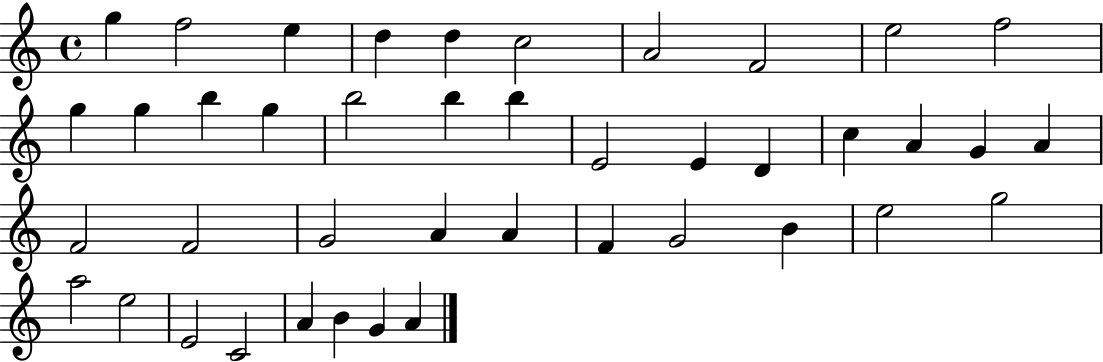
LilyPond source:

{
  \clef treble
  \time 4/4
  \defaultTimeSignature
  \key c \major
  g''4 f''2 e''4 | d''4 d''4 c''2 | a'2 f'2 | e''2 f''2 | \break g''4 g''4 b''4 g''4 | b''2 b''4 b''4 | e'2 e'4 d'4 | c''4 a'4 g'4 a'4 | \break f'2 f'2 | g'2 a'4 a'4 | f'4 g'2 b'4 | e''2 g''2 | \break a''2 e''2 | e'2 c'2 | a'4 b'4 g'4 a'4 | \bar "|."
}